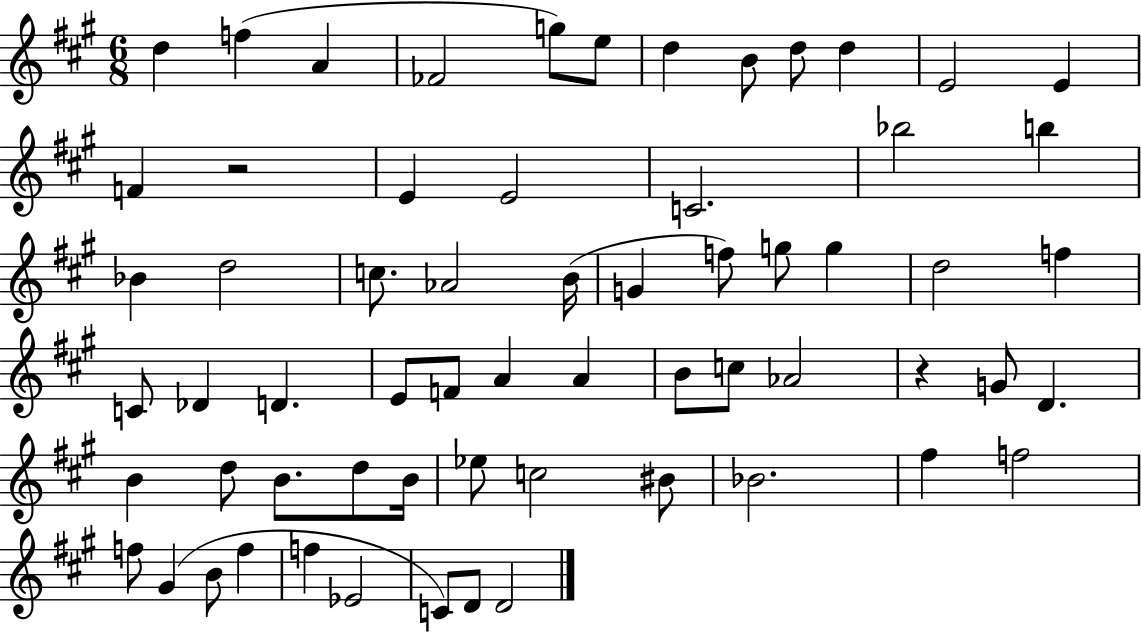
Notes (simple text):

D5/q F5/q A4/q Fb4/h G5/e E5/e D5/q B4/e D5/e D5/q E4/h E4/q F4/q R/h E4/q E4/h C4/h. Bb5/h B5/q Bb4/q D5/h C5/e. Ab4/h B4/s G4/q F5/e G5/e G5/q D5/h F5/q C4/e Db4/q D4/q. E4/e F4/e A4/q A4/q B4/e C5/e Ab4/h R/q G4/e D4/q. B4/q D5/e B4/e. D5/e B4/s Eb5/e C5/h B#4/e Bb4/h. F#5/q F5/h F5/e G#4/q B4/e F5/q F5/q Eb4/h C4/e D4/e D4/h